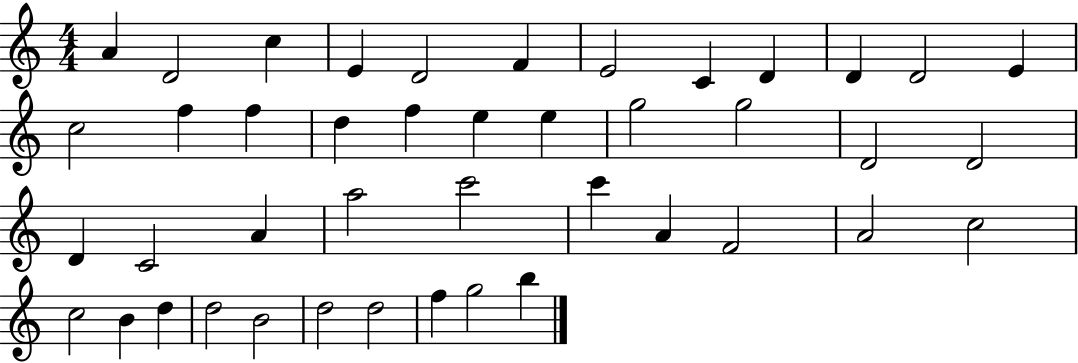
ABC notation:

X:1
T:
M:4/4
L:1/8
K:C
A2 D4 c2 | E2 D4 F2 | E4 C2 D2 | D2 D4 E2 |
c4 f2 f2 | d2 f2 e2 e2 | g4 g4 | D4 D4 |
D2 C4 A2 | a4 c'4 | c'2 A2 F4 | A4 c4 |
c4 B2 d2 | d4 B4 | d4 d4 | f2 g4 b2 |]